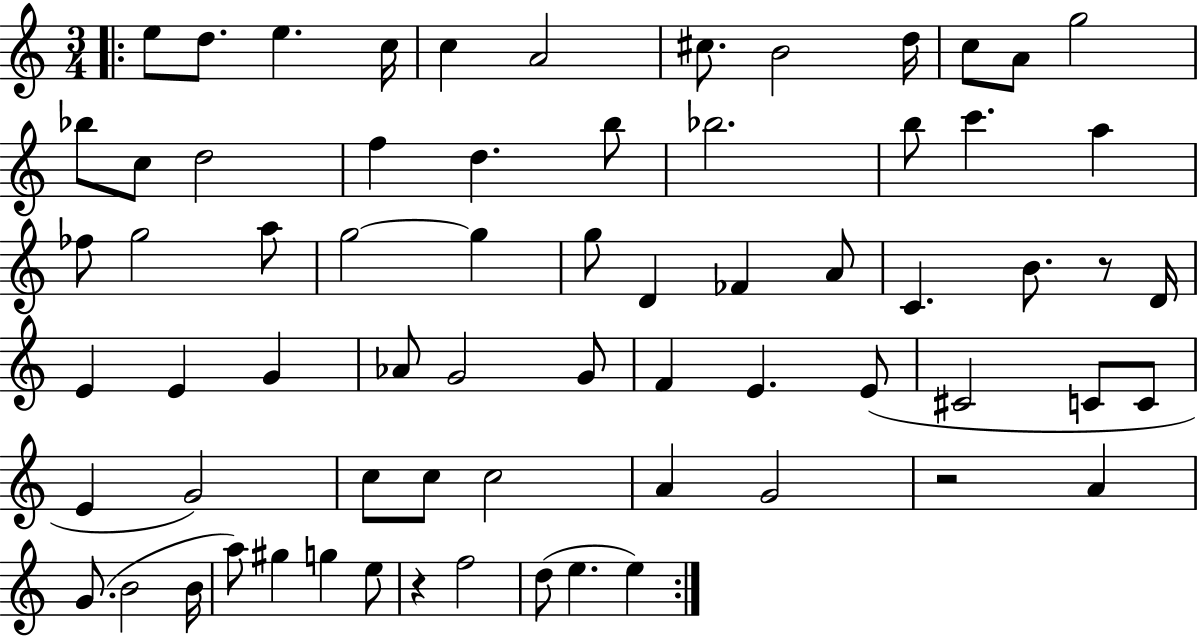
X:1
T:
M:3/4
L:1/8
K:C
|: e d3/2 e3 c/2 | c2 A4 | ^c3/2 B4 d/2 | c A g4 |
_b c d4 | f2 d3 b | _b6 | b c'3 a2 |
_f g4 a | g4- g2 | g D2 _F2 A | C3 B3/2 z D/2 |
E2 E2 G2 | _A G4 G | F2 E3 (E | ^C4 =C =C |
E2 G4) | c c c4 | A2 G4 | z4 A2 |
(G3/2 B4 B/2 | a) ^g2 =g2 e | z2 f4 | (d e3 e2) :|